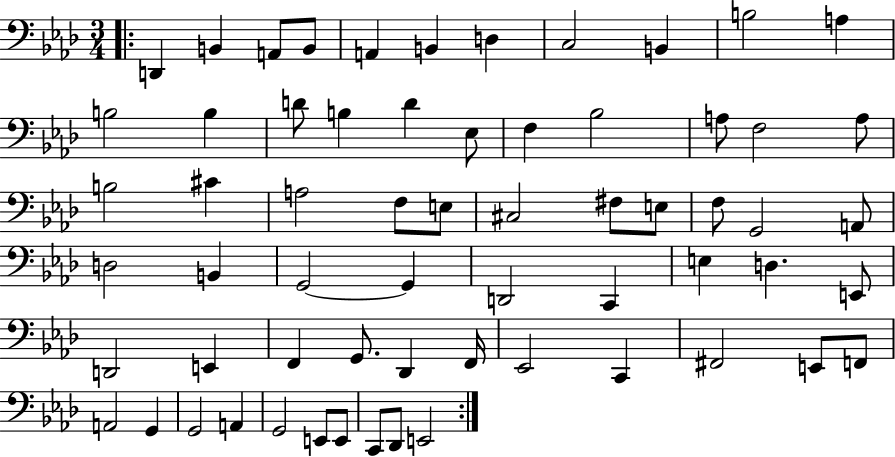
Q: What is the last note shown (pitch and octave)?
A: E2